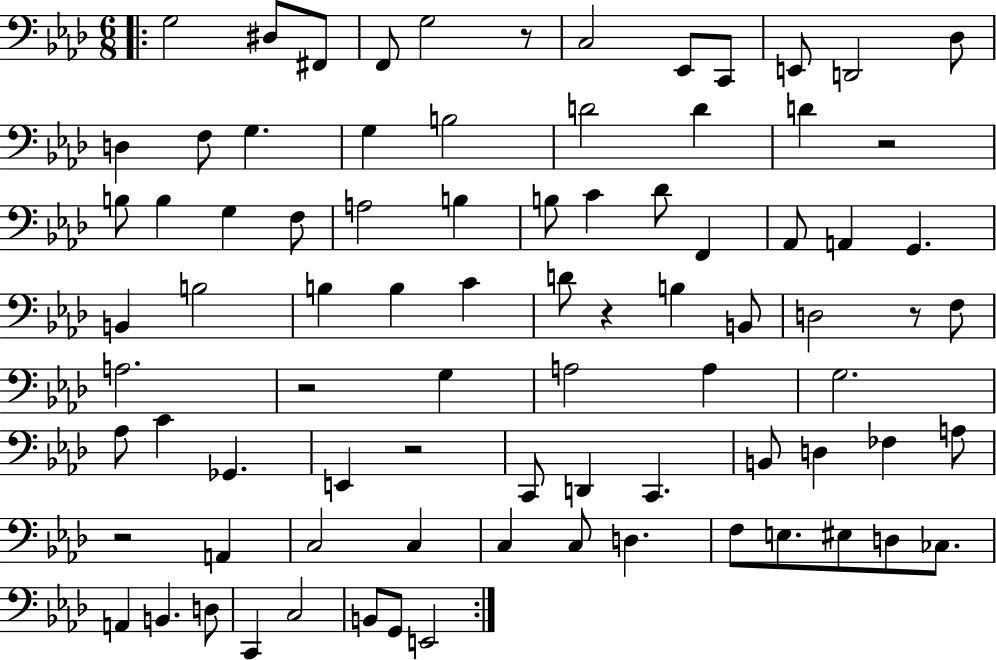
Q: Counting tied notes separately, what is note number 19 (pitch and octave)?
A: D4